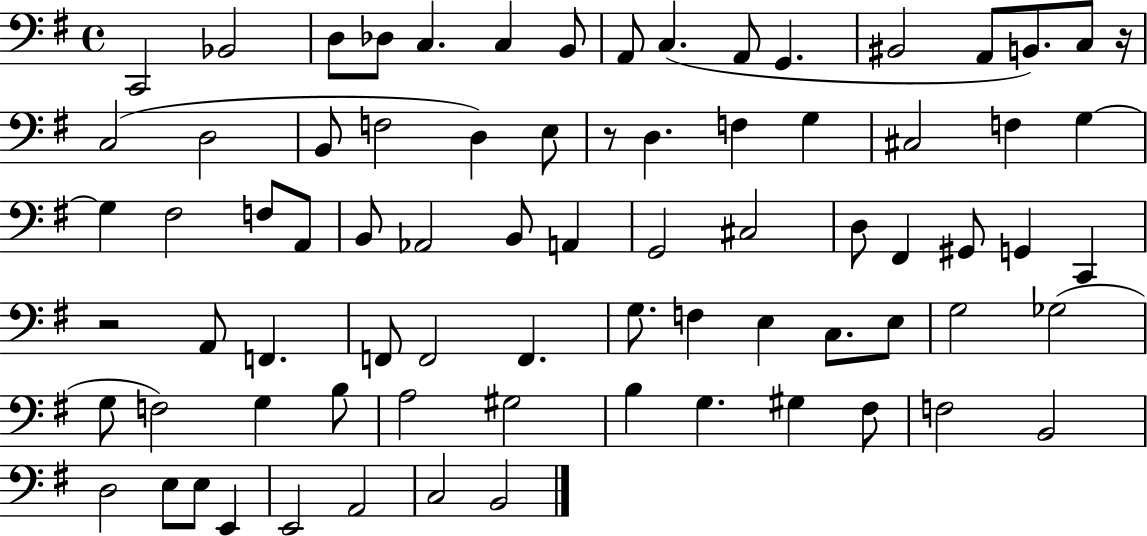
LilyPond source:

{
  \clef bass
  \time 4/4
  \defaultTimeSignature
  \key g \major
  c,2 bes,2 | d8 des8 c4. c4 b,8 | a,8 c4.( a,8 g,4. | bis,2 a,8 b,8.) c8 r16 | \break c2( d2 | b,8 f2 d4) e8 | r8 d4. f4 g4 | cis2 f4 g4~ | \break g4 fis2 f8 a,8 | b,8 aes,2 b,8 a,4 | g,2 cis2 | d8 fis,4 gis,8 g,4 c,4 | \break r2 a,8 f,4. | f,8 f,2 f,4. | g8. f4 e4 c8. e8 | g2 ges2( | \break g8 f2) g4 b8 | a2 gis2 | b4 g4. gis4 fis8 | f2 b,2 | \break d2 e8 e8 e,4 | e,2 a,2 | c2 b,2 | \bar "|."
}